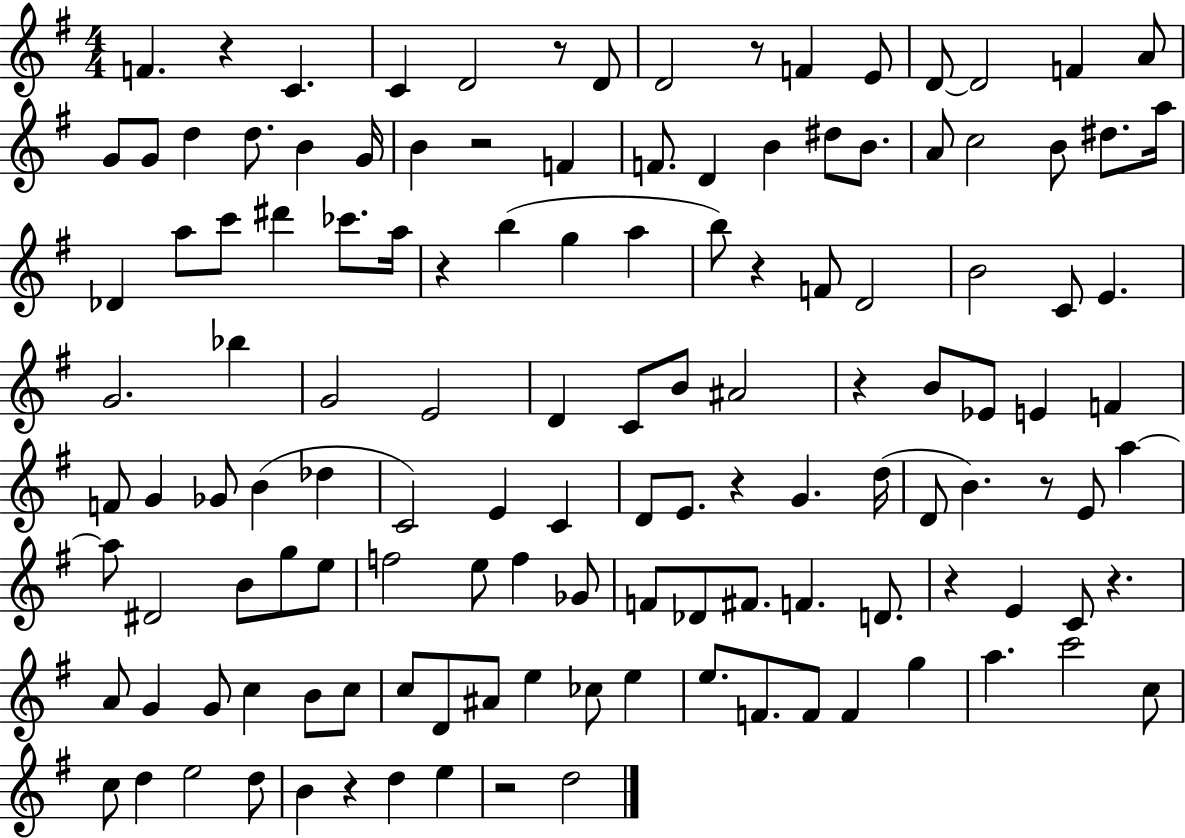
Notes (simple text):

F4/q. R/q C4/q. C4/q D4/h R/e D4/e D4/h R/e F4/q E4/e D4/e D4/h F4/q A4/e G4/e G4/e D5/q D5/e. B4/q G4/s B4/q R/h F4/q F4/e. D4/q B4/q D#5/e B4/e. A4/e C5/h B4/e D#5/e. A5/s Db4/q A5/e C6/e D#6/q Cb6/e. A5/s R/q B5/q G5/q A5/q B5/e R/q F4/e D4/h B4/h C4/e E4/q. G4/h. Bb5/q G4/h E4/h D4/q C4/e B4/e A#4/h R/q B4/e Eb4/e E4/q F4/q F4/e G4/q Gb4/e B4/q Db5/q C4/h E4/q C4/q D4/e E4/e. R/q G4/q. D5/s D4/e B4/q. R/e E4/e A5/q A5/e D#4/h B4/e G5/e E5/e F5/h E5/e F5/q Gb4/e F4/e Db4/e F#4/e. F4/q. D4/e. R/q E4/q C4/e R/q. A4/e G4/q G4/e C5/q B4/e C5/e C5/e D4/e A#4/e E5/q Cb5/e E5/q E5/e. F4/e. F4/e F4/q G5/q A5/q. C6/h C5/e C5/e D5/q E5/h D5/e B4/q R/q D5/q E5/q R/h D5/h